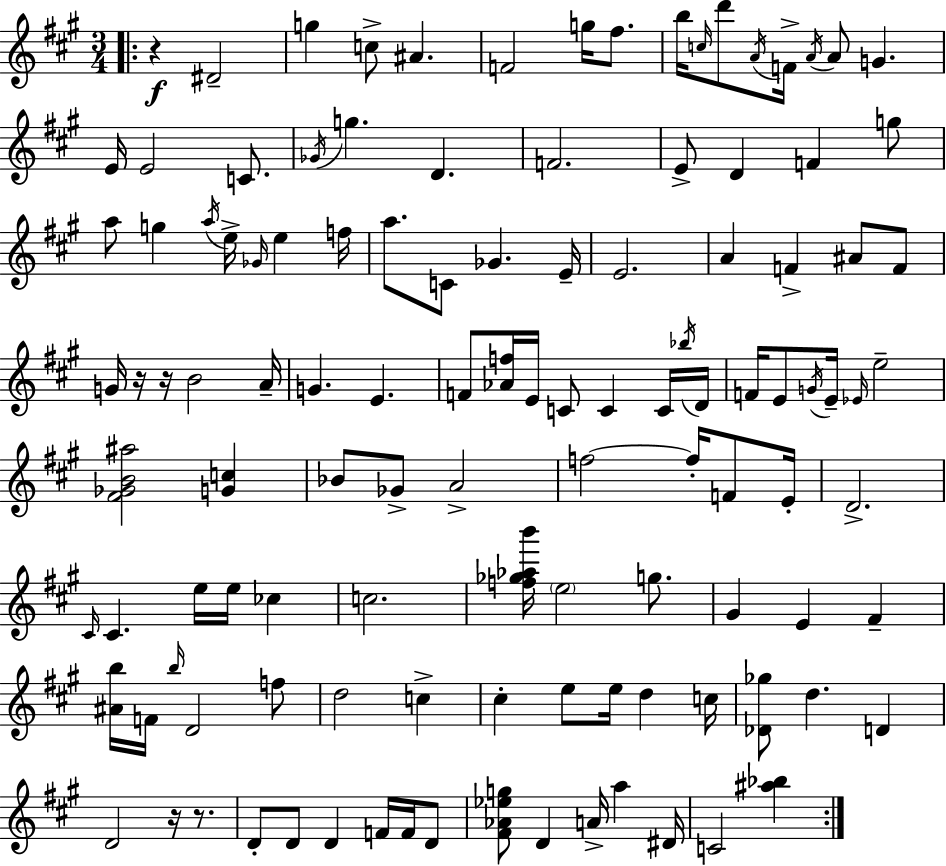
X:1
T:
M:3/4
L:1/8
K:A
|: !f!z2 !tenuto!^D4 | =g2 !accent!=c ^A3 | =F4 =g/2 ^f3/2 | b/2 {=c/2} d' {/A/2} !accent!=F/2 {/A/2} A =G3 |
E/2 E4 =C3/2 | {/_G/2} =g3 D3 | =F6 | !accent!E D2 =F2 =g |
a =g2 {/a/2} !accent!e/2 {_G/2} e2 =f/2 | a3/2 =C _G3 !tenuto!E/2 | E6 | A2 !accent!=F2 ^A =F |
=G/2 z/2 z/2 B4 !tenuto!A/2 | =G3 E3 | =F [_A=f]/2 E/2 =C =C2 =C/2 {/_b/2} D/2 | =F/2 E {/=G/2} !tenuto!E/2 {_E/2} !tenuto!=e4 |
[F_GB^a]4 [=G=c]2 | _B !accent!_G !accent!A4 | =f4- .=f/2 =F .E/2 | !accent!D6 |
{C/2} C3 e/2 e/2 _c2 | =c6 | [=f_g_ab']/2 e4 =g3/2 | G2 E2 !tenuto!F2 |
[^Ab]/2 =F/2 {b/2} D4 =f | d4 !accent!=c2 | .c2 e e/2 d2 =c/2 | [_D_g] =d3 =D2 |
D4 z/2 z3/2 | .D D D2 =F/2 =F/2 D | [F_A_e=g] D2 !accent!=A/2 =a2 ^D/2 | =C4 [^a_b]2 :|